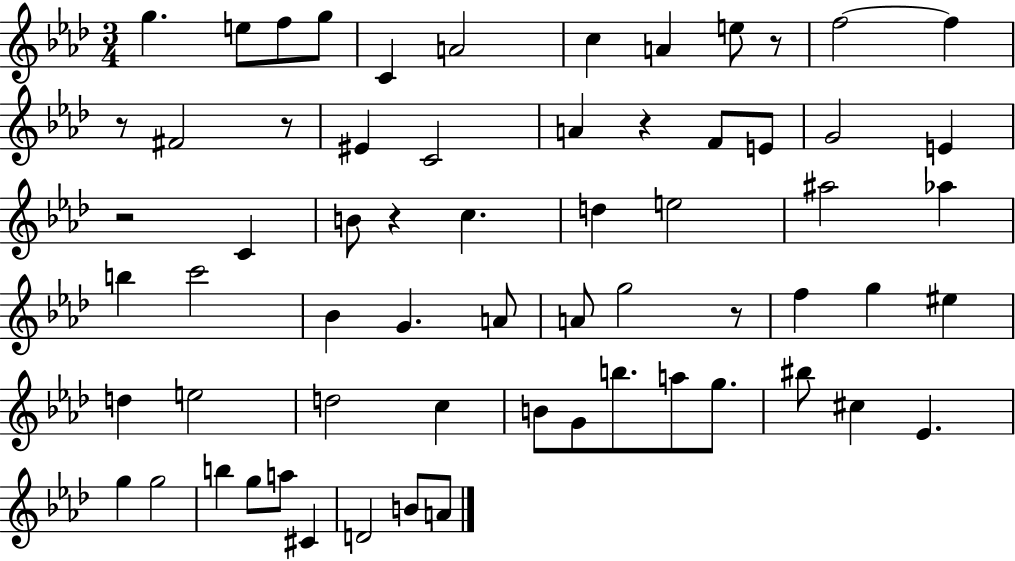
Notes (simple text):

G5/q. E5/e F5/e G5/e C4/q A4/h C5/q A4/q E5/e R/e F5/h F5/q R/e F#4/h R/e E#4/q C4/h A4/q R/q F4/e E4/e G4/h E4/q R/h C4/q B4/e R/q C5/q. D5/q E5/h A#5/h Ab5/q B5/q C6/h Bb4/q G4/q. A4/e A4/e G5/h R/e F5/q G5/q E#5/q D5/q E5/h D5/h C5/q B4/e G4/e B5/e. A5/e G5/e. B#5/e C#5/q Eb4/q. G5/q G5/h B5/q G5/e A5/e C#4/q D4/h B4/e A4/e